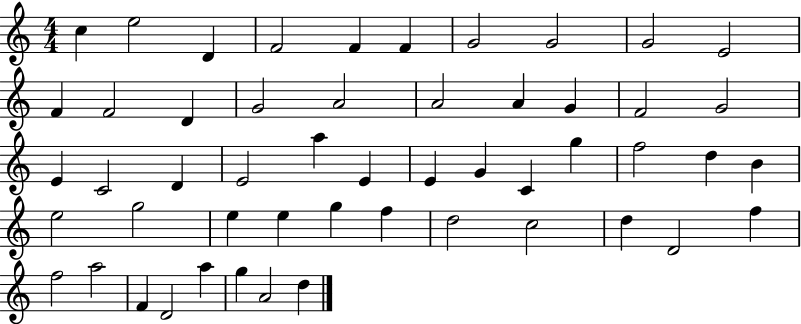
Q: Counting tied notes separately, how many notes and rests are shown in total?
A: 52